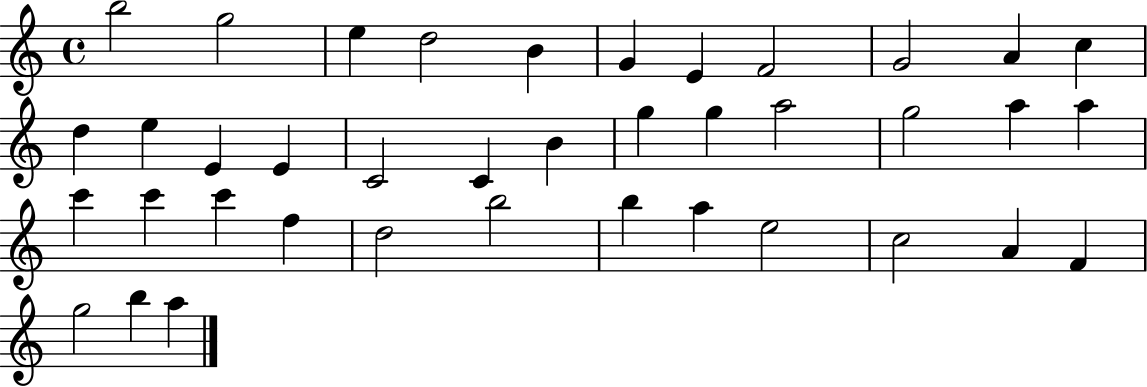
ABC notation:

X:1
T:
M:C
L:1/8
K:C
b4 g4 | e2 d4 B2 | G2 E2 F4 | G4 A2 c2 |
d2 e2 E2 E2 | C4 C2 B2 | g2 g2 a4 | g4 a2 a2 |
c'2 c'2 c'2 f2 | d4 b4 | b2 a2 e4 | c4 A2 F2 |
g4 b2 a2 |]